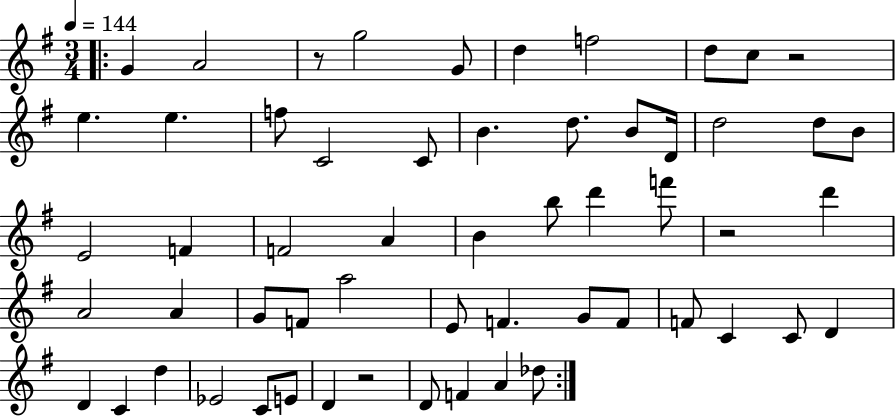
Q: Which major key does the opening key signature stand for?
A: G major